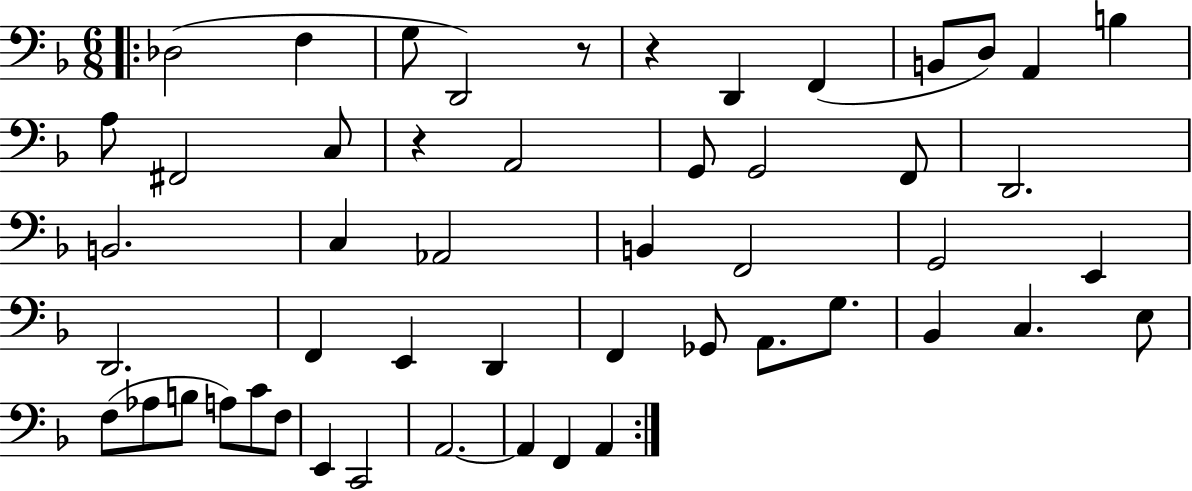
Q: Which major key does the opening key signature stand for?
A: F major